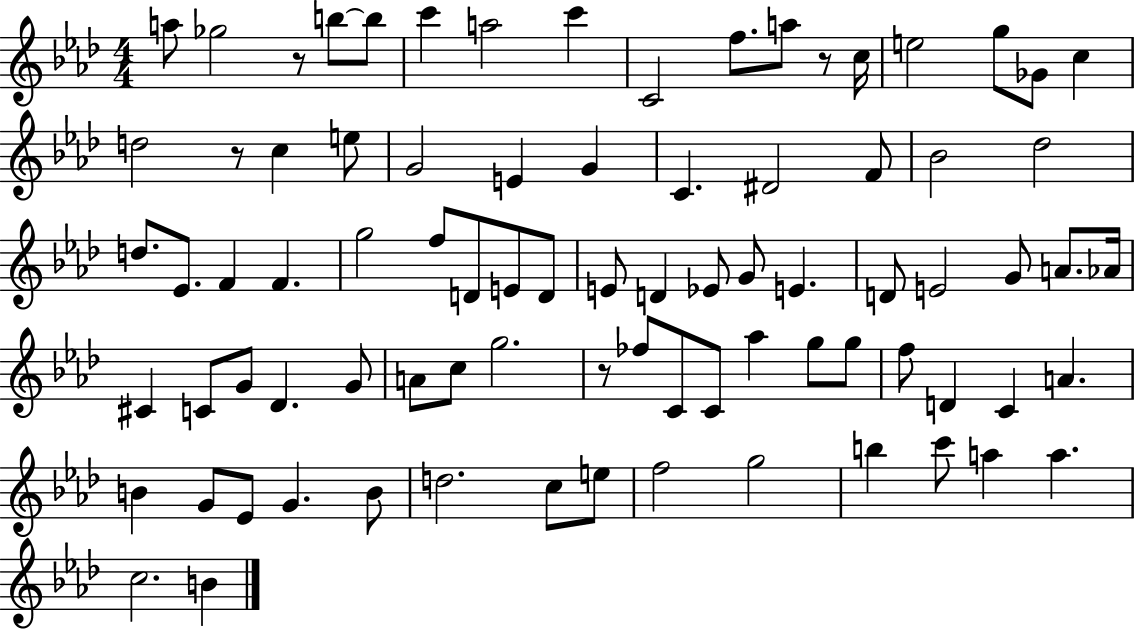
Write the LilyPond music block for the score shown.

{
  \clef treble
  \numericTimeSignature
  \time 4/4
  \key aes \major
  a''8 ges''2 r8 b''8~ b''8 | c'''4 a''2 c'''4 | c'2 f''8. a''8 r8 c''16 | e''2 g''8 ges'8 c''4 | \break d''2 r8 c''4 e''8 | g'2 e'4 g'4 | c'4. dis'2 f'8 | bes'2 des''2 | \break d''8. ees'8. f'4 f'4. | g''2 f''8 d'8 e'8 d'8 | e'8 d'4 ees'8 g'8 e'4. | d'8 e'2 g'8 a'8. aes'16 | \break cis'4 c'8 g'8 des'4. g'8 | a'8 c''8 g''2. | r8 fes''8 c'8 c'8 aes''4 g''8 g''8 | f''8 d'4 c'4 a'4. | \break b'4 g'8 ees'8 g'4. b'8 | d''2. c''8 e''8 | f''2 g''2 | b''4 c'''8 a''4 a''4. | \break c''2. b'4 | \bar "|."
}